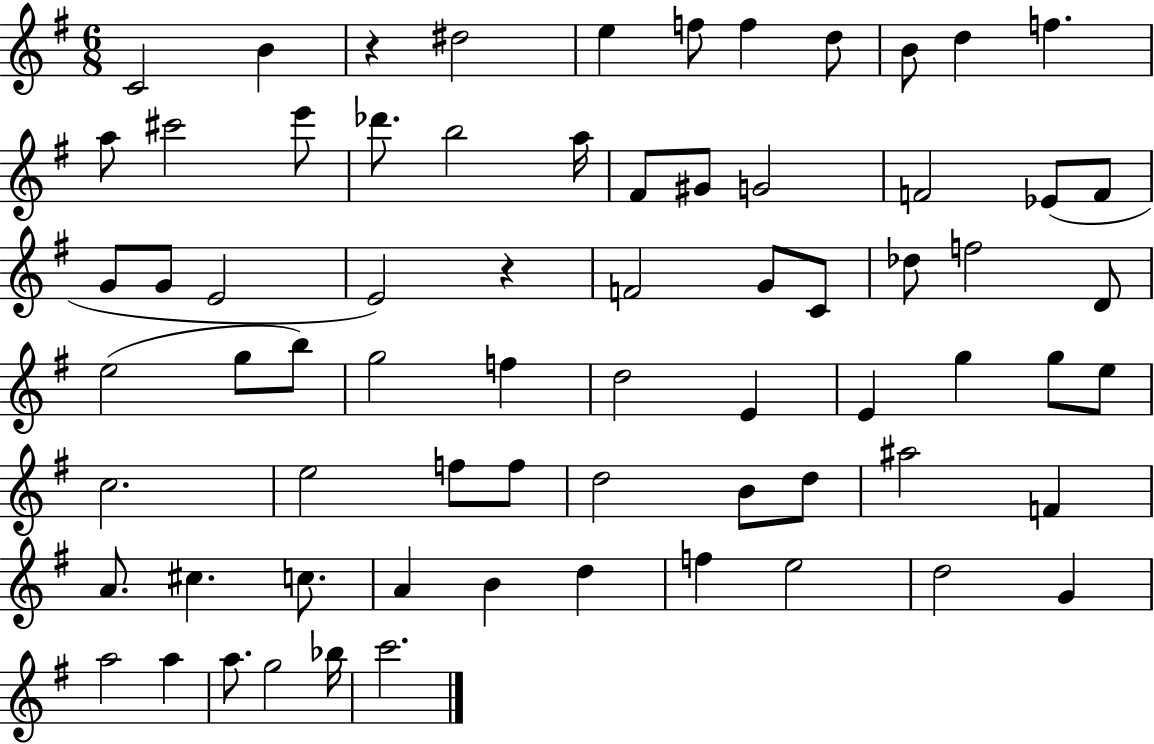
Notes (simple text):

C4/h B4/q R/q D#5/h E5/q F5/e F5/q D5/e B4/e D5/q F5/q. A5/e C#6/h E6/e Db6/e. B5/h A5/s F#4/e G#4/e G4/h F4/h Eb4/e F4/e G4/e G4/e E4/h E4/h R/q F4/h G4/e C4/e Db5/e F5/h D4/e E5/h G5/e B5/e G5/h F5/q D5/h E4/q E4/q G5/q G5/e E5/e C5/h. E5/h F5/e F5/e D5/h B4/e D5/e A#5/h F4/q A4/e. C#5/q. C5/e. A4/q B4/q D5/q F5/q E5/h D5/h G4/q A5/h A5/q A5/e. G5/h Bb5/s C6/h.